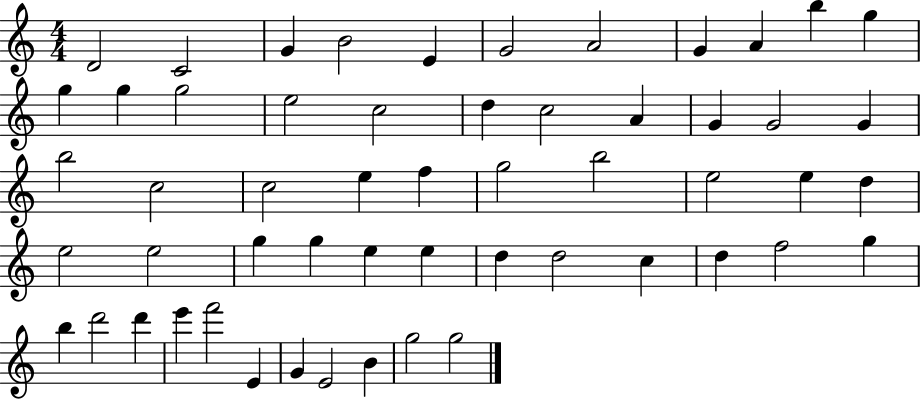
D4/h C4/h G4/q B4/h E4/q G4/h A4/h G4/q A4/q B5/q G5/q G5/q G5/q G5/h E5/h C5/h D5/q C5/h A4/q G4/q G4/h G4/q B5/h C5/h C5/h E5/q F5/q G5/h B5/h E5/h E5/q D5/q E5/h E5/h G5/q G5/q E5/q E5/q D5/q D5/h C5/q D5/q F5/h G5/q B5/q D6/h D6/q E6/q F6/h E4/q G4/q E4/h B4/q G5/h G5/h